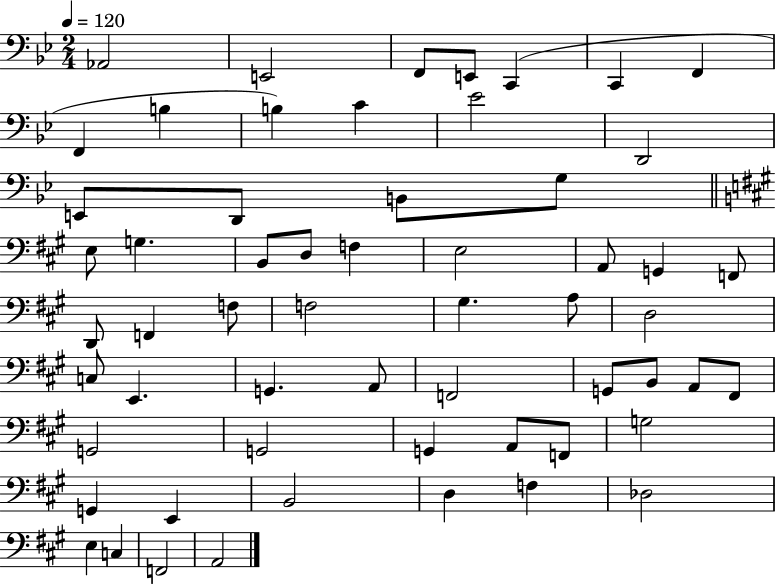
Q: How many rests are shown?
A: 0